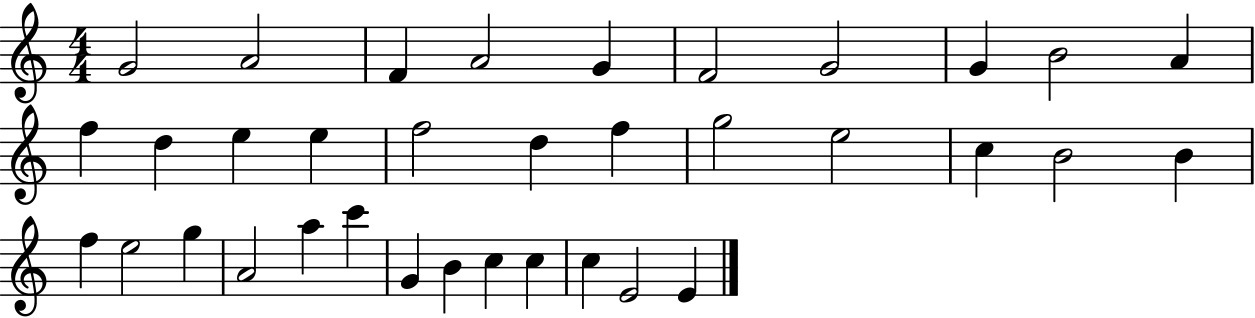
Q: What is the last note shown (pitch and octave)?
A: E4